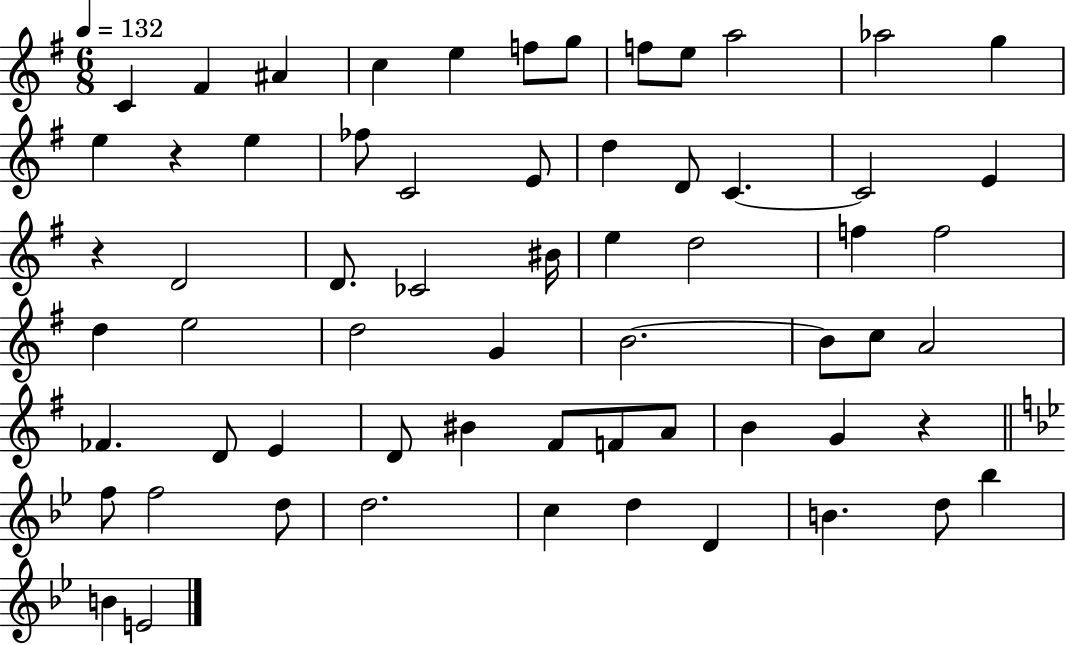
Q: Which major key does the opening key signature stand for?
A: G major